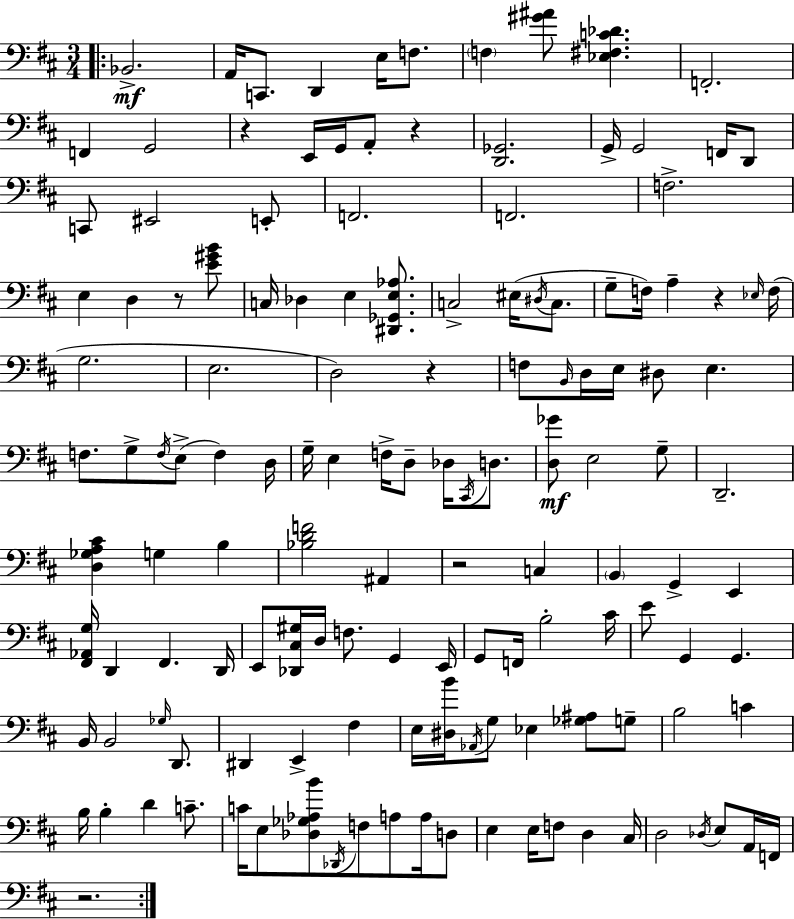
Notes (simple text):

Bb2/h. A2/s C2/e. D2/q E3/s F3/e. F3/q [G#4,A#4]/e [Eb3,F#3,C4,Db4]/q. F2/h. F2/q G2/h R/q E2/s G2/s A2/e R/q [D2,Gb2]/h. G2/s G2/h F2/s D2/e C2/e E#2/h E2/e F2/h. F2/h. F3/h. E3/q D3/q R/e [E4,G#4,B4]/e C3/s Db3/q E3/q [D#2,Gb2,E3,Ab3]/e. C3/h E#3/s {D#3/s} C3/e. G3/e F3/s A3/q R/q {Eb3/s} F3/s G3/h. E3/h. D3/h R/q F3/e {B2/s} D3/s E3/s D#3/e E3/q. F3/e. G3/e {F3/s} E3/e F3/q D3/s G3/s E3/q F3/s D3/e Db3/s {C#2/s} D3/e. [D3,Gb4]/e E3/h G3/e D2/h. [D3,Gb3,A3,C#4]/q G3/q B3/q [Bb3,D4,F4]/h A#2/q R/h C3/q B2/q G2/q E2/q [F#2,Ab2,G3]/s D2/q F#2/q. D2/s E2/e [Db2,C#3,G#3]/s D3/s F3/e. G2/q E2/s G2/e F2/s B3/h C#4/s E4/e G2/q G2/q. B2/s B2/h {Gb3/s} D2/e. D#2/q E2/q F#3/q E3/s [D#3,B4]/s {Ab2/s} G3/e Eb3/q [Gb3,A#3]/e G3/e B3/h C4/q B3/s B3/q D4/q C4/e. C4/s E3/e [Db3,Gb3,Ab3,B4]/e {Db2/s} F3/e A3/e A3/s D3/e E3/q E3/s F3/e D3/q C#3/s D3/h {Db3/s} E3/e A2/s F2/s R/h.